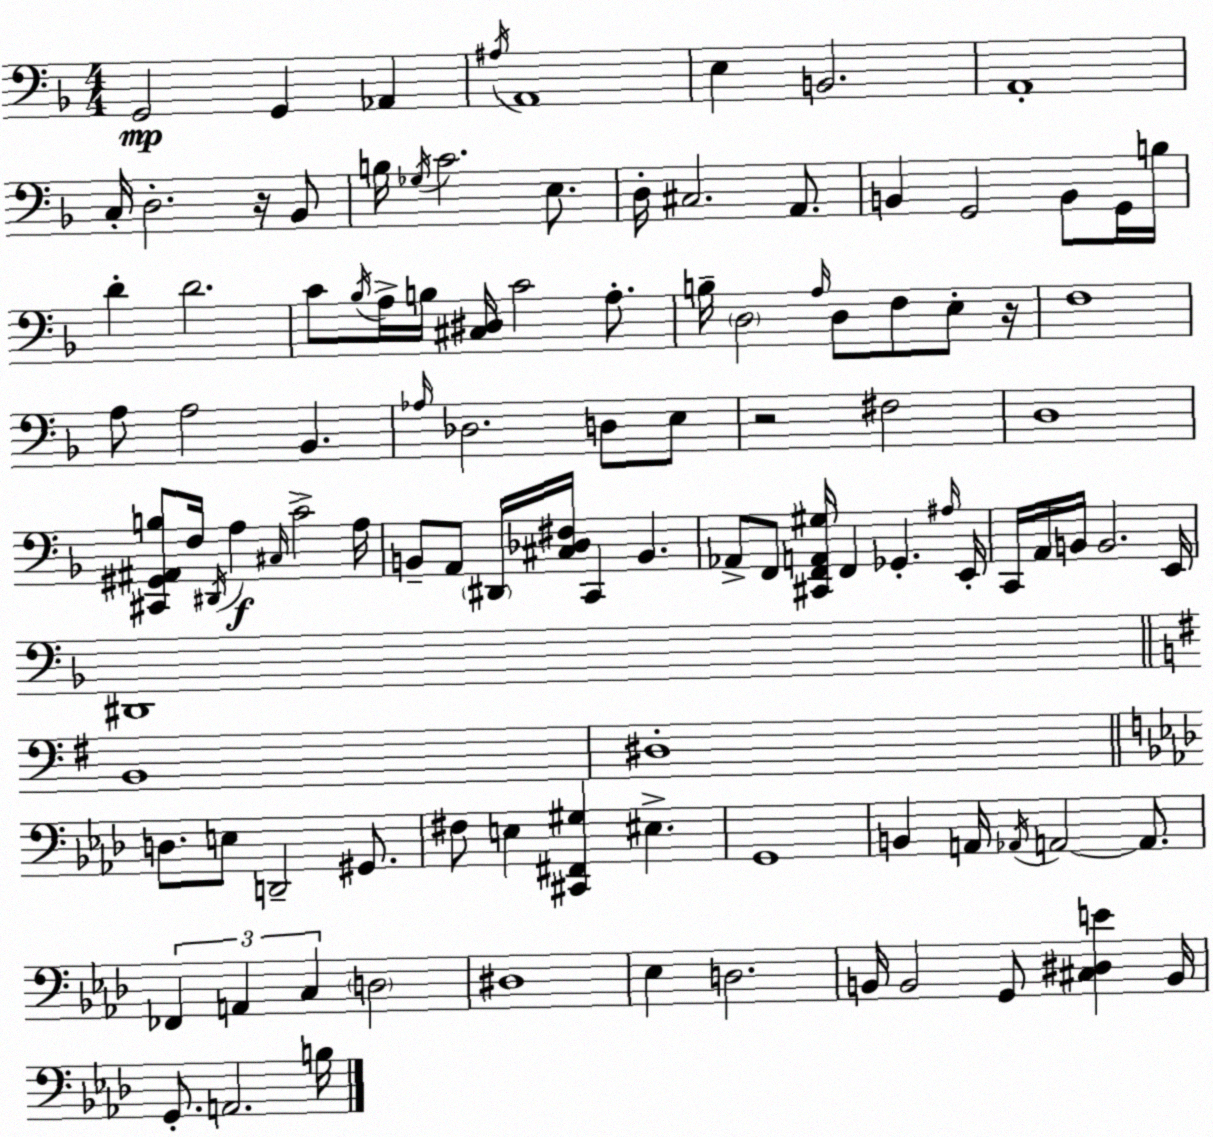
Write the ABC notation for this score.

X:1
T:
M:4/4
L:1/8
K:F clef=bass
!mp!G,,4 G,,2 _A,,2 | {/^A,/2} =A,,8 | E,2 =B,,6 | .A,,8 |
.C,/2 .D,6 z/2 B,, | =B,/2 {/_G,/2} C6 E,3/2 | .D,/2 ^C,6 A,,3/2 | =B,,2 G,,4 =B,, G,,/2 =B,/2 |
.D2 D6 | C {/B,/2} !accent!A,/2 =B,/2 [^C,^D,]/2 =C4 .A,3/2 | !tenuto!=B,/2 D,4 {A,/2} D, F, .E, z/2 | F,8 |
A, A,4 B,,3 | {_A,/2} _D,6 =D, E, | z4 ^F,4 | D,8 |
[^C,,^G,,^A,,=B,] F,/2 {/^D,,/2} !f!=A,2 {^C,/2} !accent!=C4 =A,/2 | !tenuto!=B,, A,, ^D,,/2 [^C,_D,^F,]/2 =C,,2 =B,,3 | !accent!_A,, F,, [^C,,F,,=A,,^G,]/2 F,,2 ._G,,3 {^A,/2} .E,,/2 | C,,/2 A,,/2 =B,,/2 =B,,6 E,,/2 |
^D,,8 ||
K:G clef=bass
B,,8 | .^D,8 ||
K:Fm clef=bass
=D,3/2 =E, !tenuto!=D,,4 ^G,,3/2 | ^F, =E,2 [^C,,^F,,^G,]2 !accent!^E,3 | G,,8 | =B,,2 =A,,/2 {/_A,,/2} =A,,4- =A,,3/2 |
(3_F,,2 =A,,2 C,2 =D,4 | ^D,8 | E,2 =D,6 | =B,,/2 =B,,4 G,, [^C,^D,=E]2 =B,,/2 |
.G,,3/2 =A,,6 =B,/2 |]